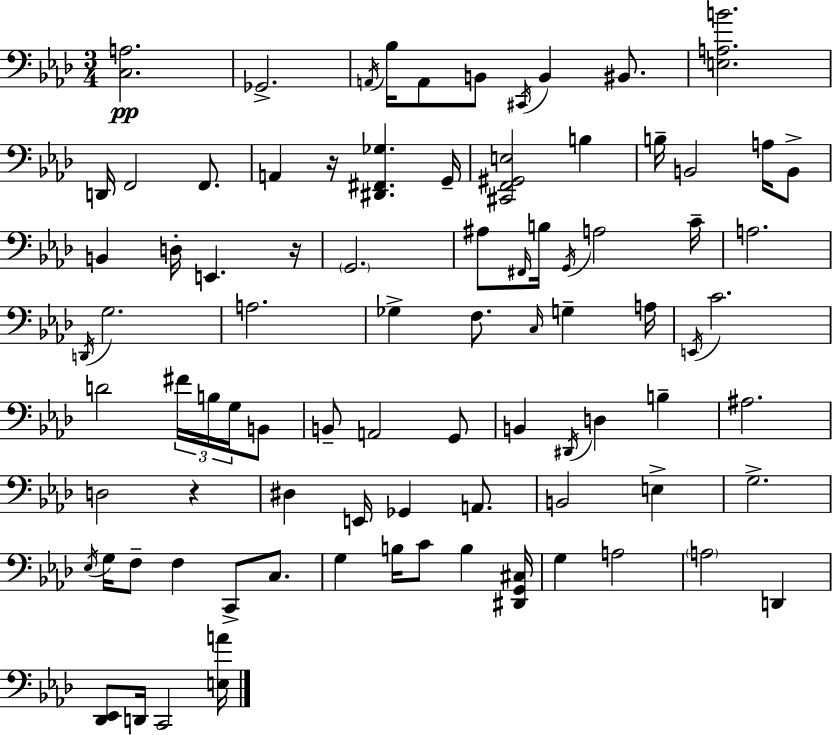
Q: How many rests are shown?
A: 3